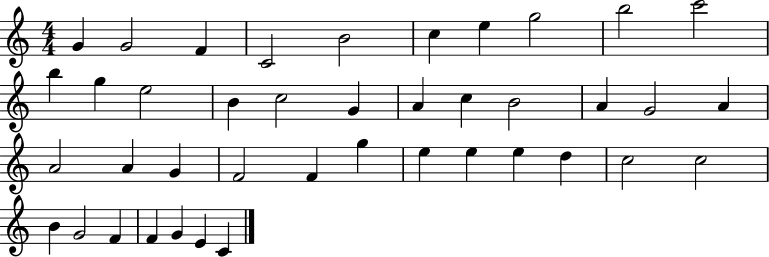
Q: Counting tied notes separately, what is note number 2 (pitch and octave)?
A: G4